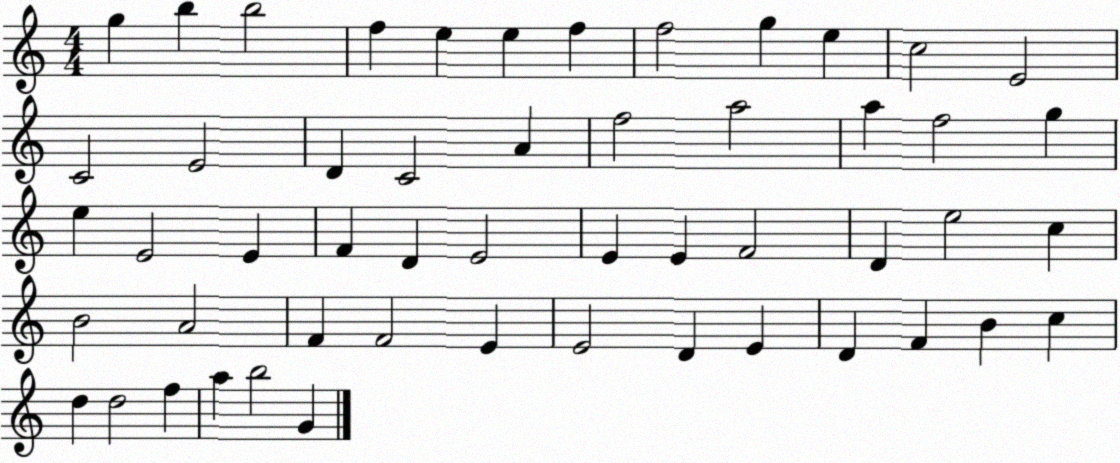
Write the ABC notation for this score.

X:1
T:
M:4/4
L:1/8
K:C
g2 b2 b4 | f2 e2 e2 f2 | f4 g2 e2 | c4 E4 |
C4 E4 | D2 C4 A2 | f4 a4 | a2 f4 g2 |
e2 E4 E2 | F2 D2 E4 | E2 E2 F4 | D2 e4 c2 |
B4 A4 | F2 F4 E2 | E4 D2 E2 | D2 F2 B2 c2 |
d2 d4 f2 | a2 b4 G2 |]